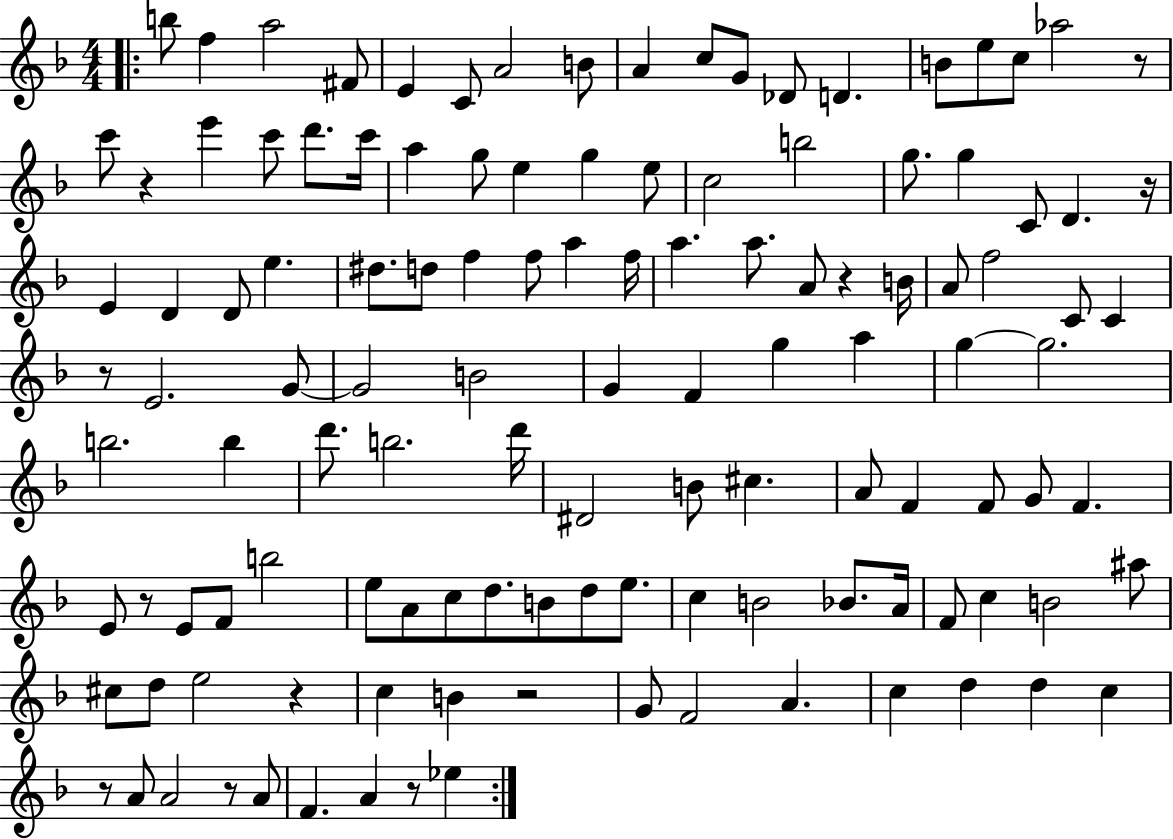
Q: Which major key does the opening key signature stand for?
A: F major